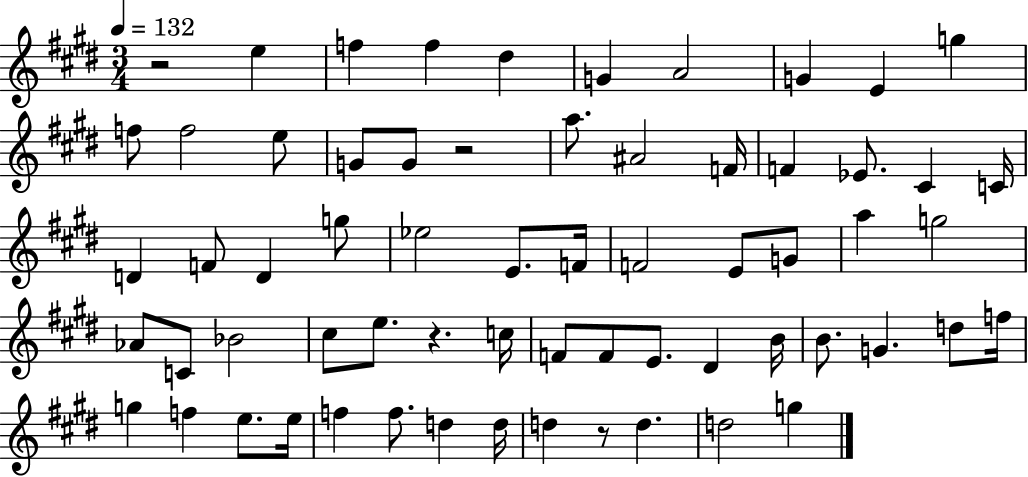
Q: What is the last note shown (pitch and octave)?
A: G5